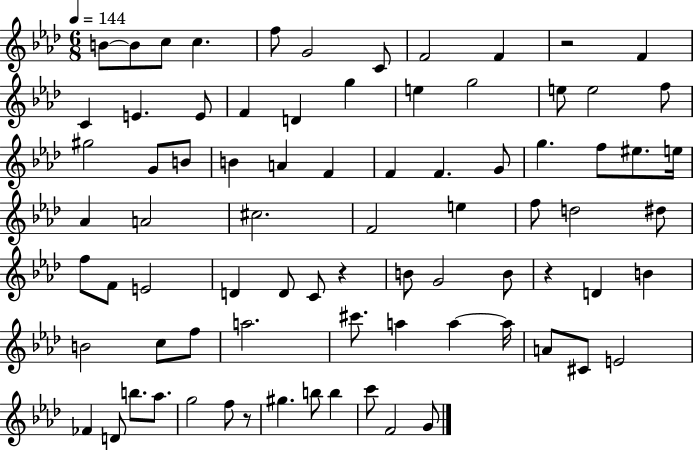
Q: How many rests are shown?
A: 4